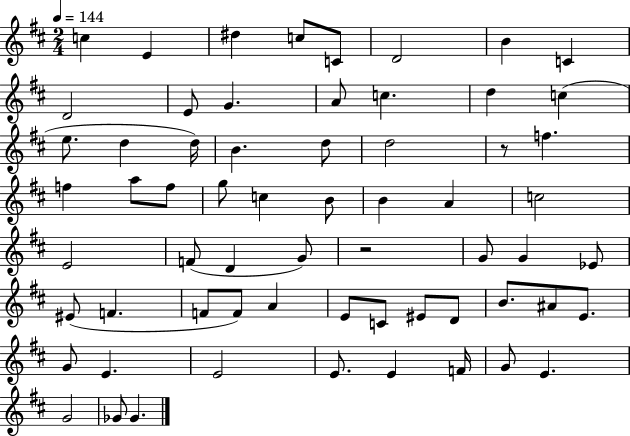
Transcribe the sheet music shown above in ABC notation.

X:1
T:
M:2/4
L:1/8
Q:1/4=144
K:D
=c2 E2 | ^d2 =c =C | D4 | B2 =C2 |
D4 | E G3 | A =c3 | d2 (=c2 |
e3/2 d2 d/2) | B3 d | d4 | z =f3 |
=f2 a =f | g =c2 B | B2 A2 | =c4 |
E4 | (=F D2 G) | z4 | G G2 _E |
(^E =F3 | =F =F) A2 | E =C ^E D | B3/2 ^A E3/2 |
G E3 | E4 | E3/2 E2 =F/2 | G E3 |
G4 | _G _G3 |]